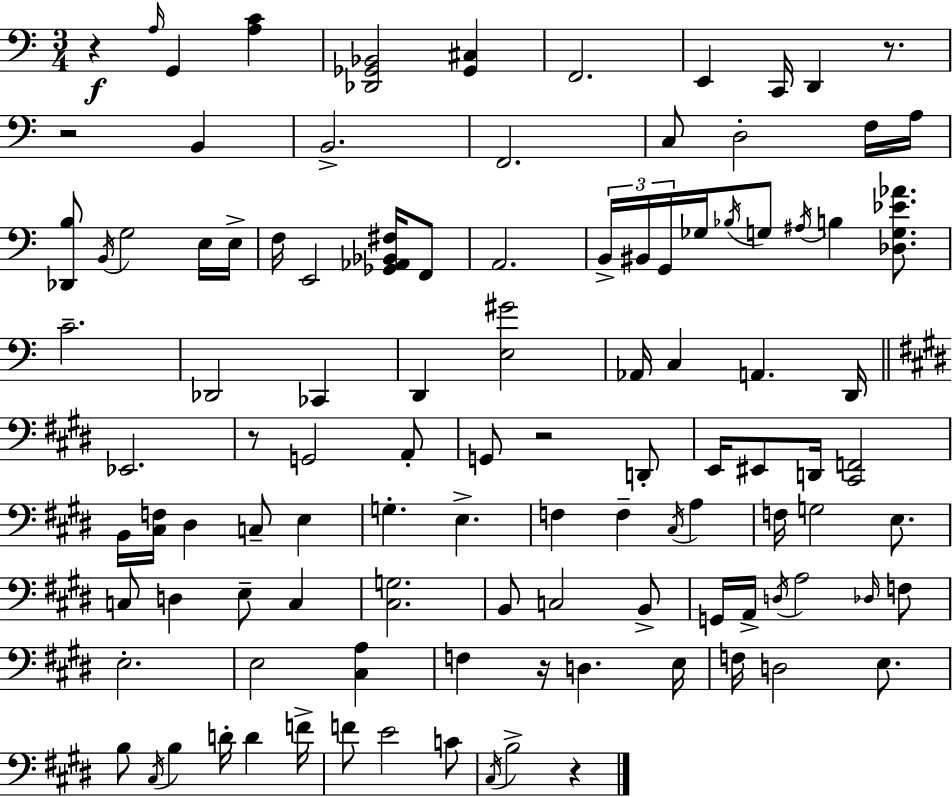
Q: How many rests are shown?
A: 7